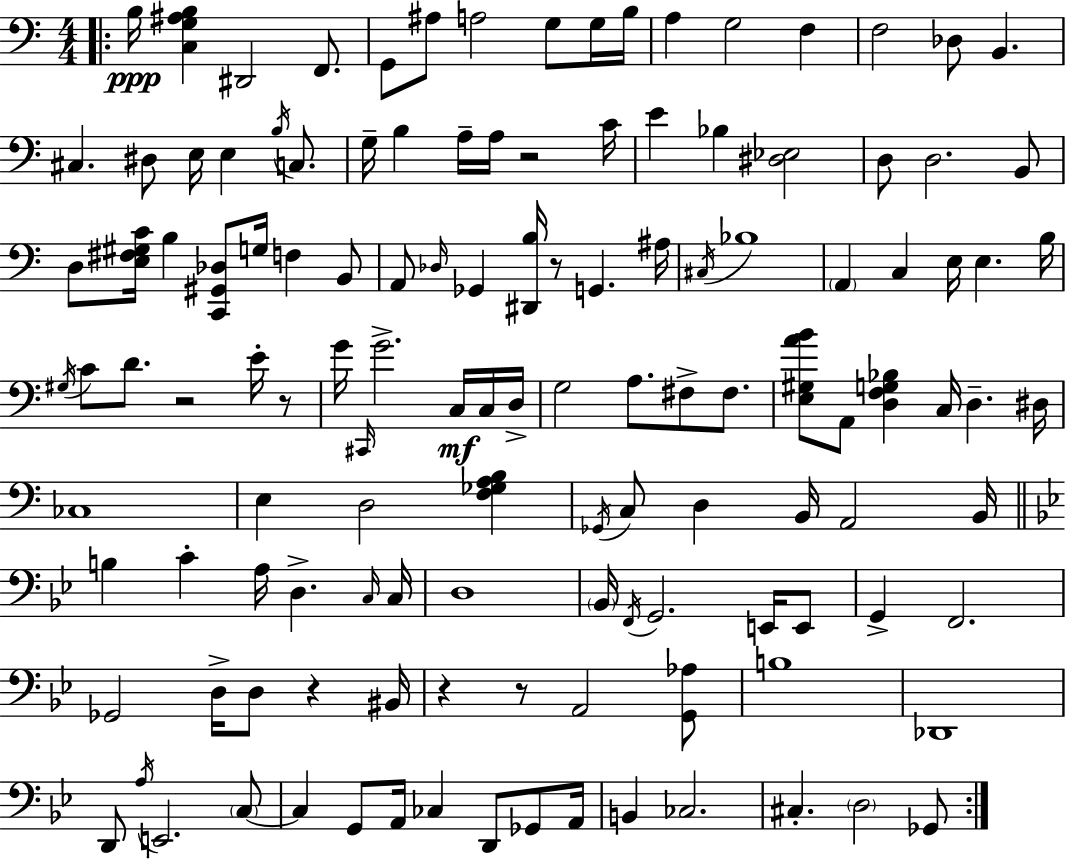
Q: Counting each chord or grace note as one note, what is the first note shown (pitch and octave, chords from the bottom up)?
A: B3